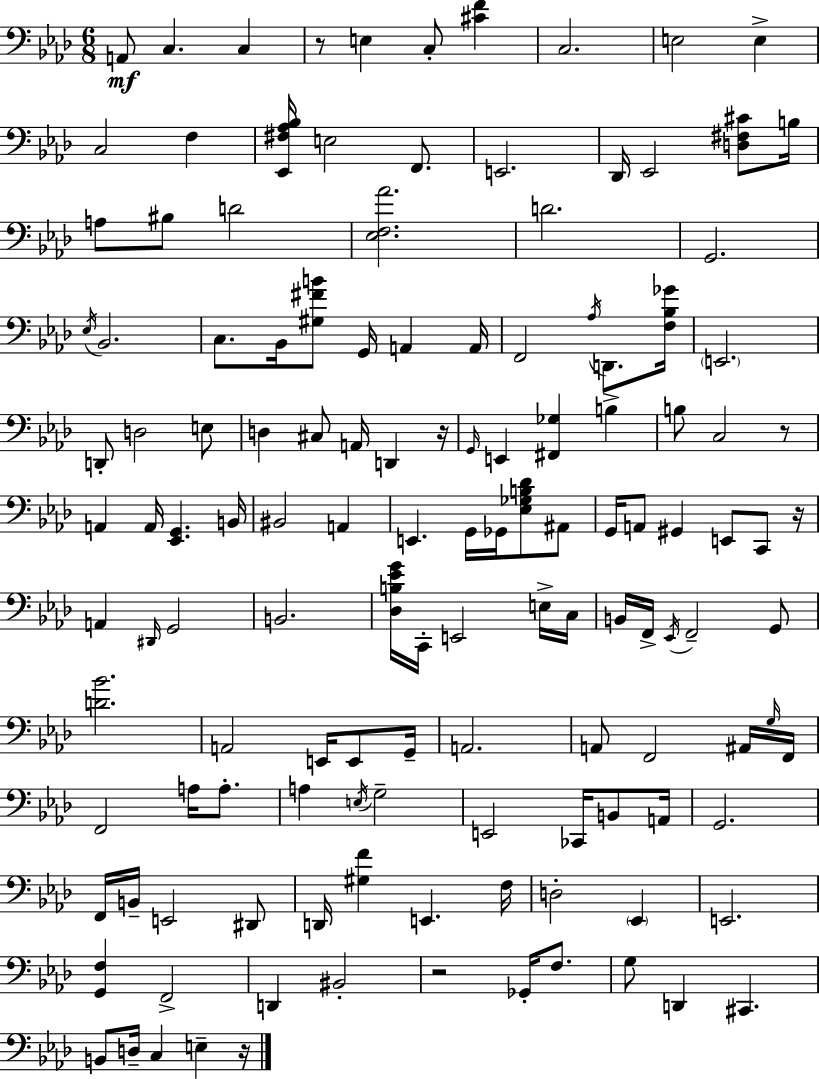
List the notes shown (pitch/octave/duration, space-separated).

A2/e C3/q. C3/q R/e E3/q C3/e [C#4,F4]/q C3/h. E3/h E3/q C3/h F3/q [Eb2,F#3,Ab3,Bb3]/s E3/h F2/e. E2/h. Db2/s Eb2/h [D3,F#3,C#4]/e B3/s A3/e B#3/e D4/h [Eb3,F3,Ab4]/h. D4/h. G2/h. {Eb3/s} Bb2/h. C3/e. Bb2/s [G#3,F#4,B4]/e G2/s A2/q A2/s F2/h {Ab3/s} D2/e. [F3,Bb3,Gb4]/s E2/h. D2/e D3/h E3/e D3/q C#3/e A2/s D2/q R/s {G2/s} E2/q [F#2,Gb3]/q B3/q B3/e C3/h R/e A2/q A2/s [Eb2,G2]/q. B2/s B#2/h A2/q E2/q. G2/s Gb2/s [Eb3,Gb3,B3,Db4]/e A#2/e G2/s A2/e G#2/q E2/e C2/e R/s A2/q {D#2/s} G2/h B2/h. [Db3,B3,Eb4,G4]/s C2/s E2/h E3/s C3/s B2/s F2/s {Eb2/s} F2/h G2/e [D4,Bb4]/h. A2/h E2/s E2/e G2/s A2/h. A2/e F2/h A#2/s {G3/s} F2/s F2/h A3/s A3/e. A3/q {E3/s} G3/h E2/h Cb2/s B2/e A2/s G2/h. F2/s B2/s E2/h D#2/e D2/s [G#3,F4]/q E2/q. F3/s D3/h Eb2/q E2/h. [G2,F3]/q F2/h D2/q B#2/h R/h Gb2/s F3/e. G3/e D2/q C#2/q. B2/e D3/s C3/q E3/q R/s